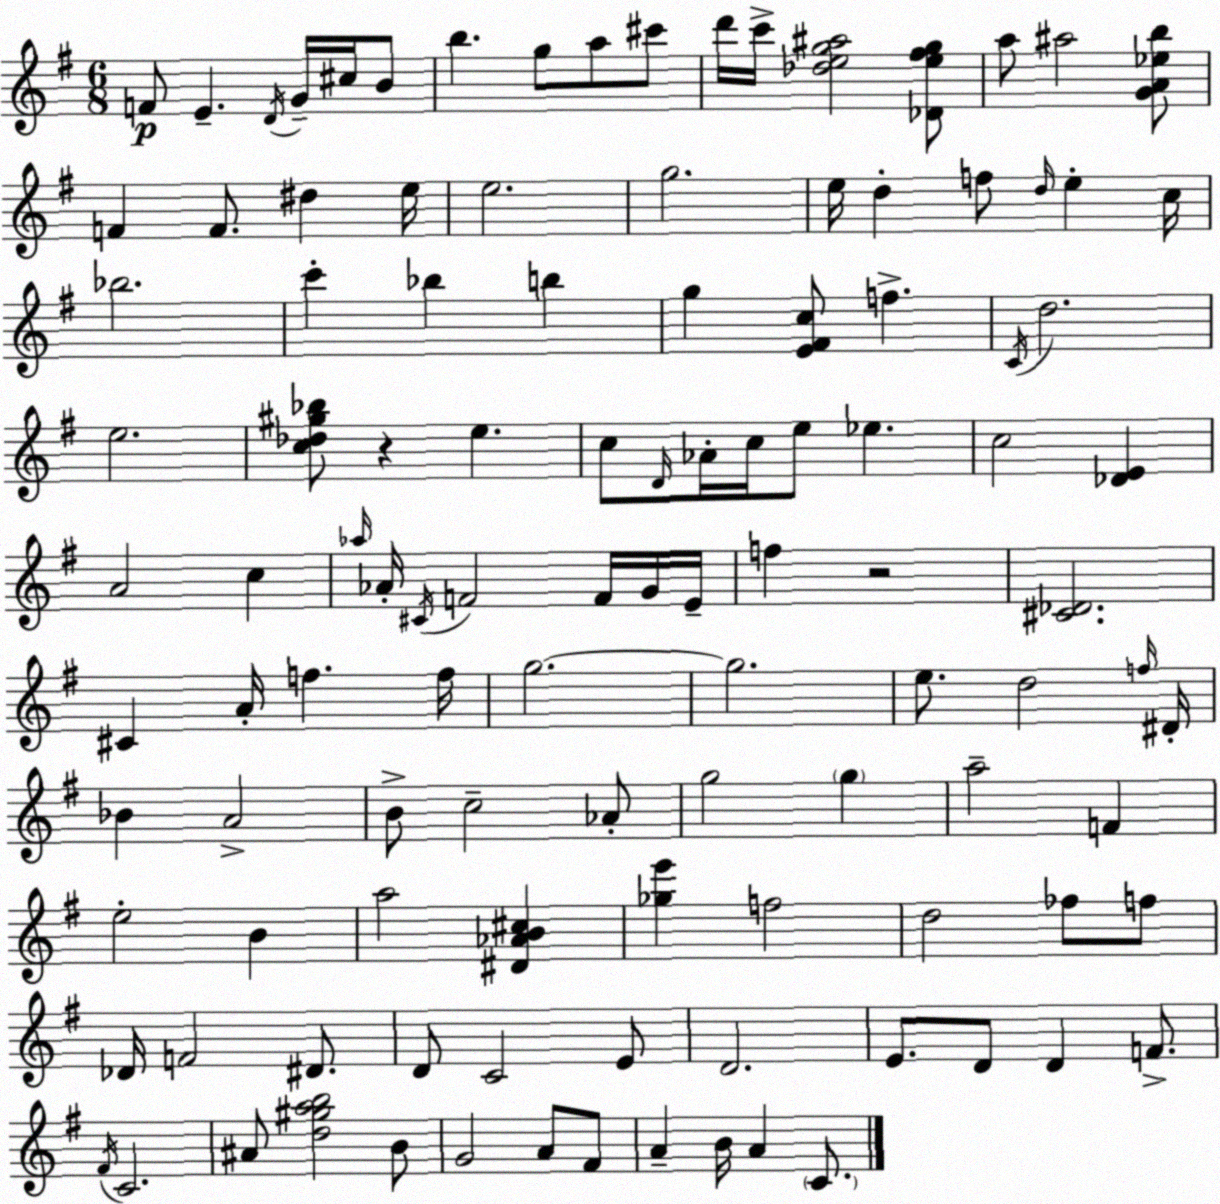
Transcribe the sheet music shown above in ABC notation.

X:1
T:
M:6/8
L:1/8
K:Em
!p!=F !tenuto!E3 {/D/2} !tenuto!G/2 ^c/2 B | b3 g a ^c' | d'/2 !accent!c'/2 [_deg^a]4 [_Defg] | a ^a4 [G=A_eb] |
=F2 =F3/2 ^d2 e/2 | e6 | g6 | e/2 .d2 =f {d/2} .e2 c/2 |
_b6 | .c'2 _b2 =b2 | g2 [EFc] !accent!=f3 | {/C/2} d6 |
e6 | [c_d^g_b] z2 e3 | c {D/2} ._A/2 c/2 e _e3 | c4 [_DE]2 |
A4 c2 | {_a/2} ._A/2 {/^C/2} =F4 =F/2 G/2 !tenuto!E/2 | =f2 z4 | [^C_D]6 |
^C2 .A/2 =f3 =f/2 | g6- | g6 | e3/2 d4 {=f/2} .^D/2 |
_B2 !accent!A4 | !accent!B !tenuto!c4 ._A | g4 g2 | !tenuto!a4 =F2 |
.e4 B2 | a4 [^D_AB^c]2 | [_ge']2 =f4 | d4 _f =f |
_D/2 =F4 ^D3/2 | D C4 E | D6 | E3/2 D D2 !accent!=F3/2 |
{/F/2} C6 | ^A [d^g=ab]4 B | G4 A F | !tenuto!A2 B/2 A2 C3/2 |]